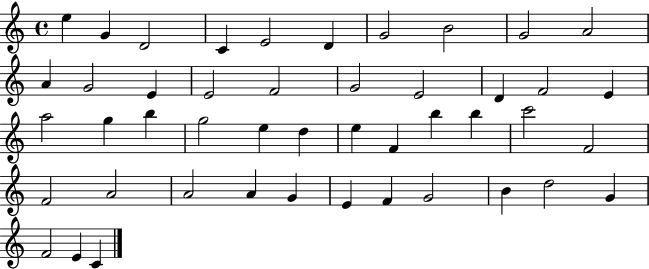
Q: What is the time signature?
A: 4/4